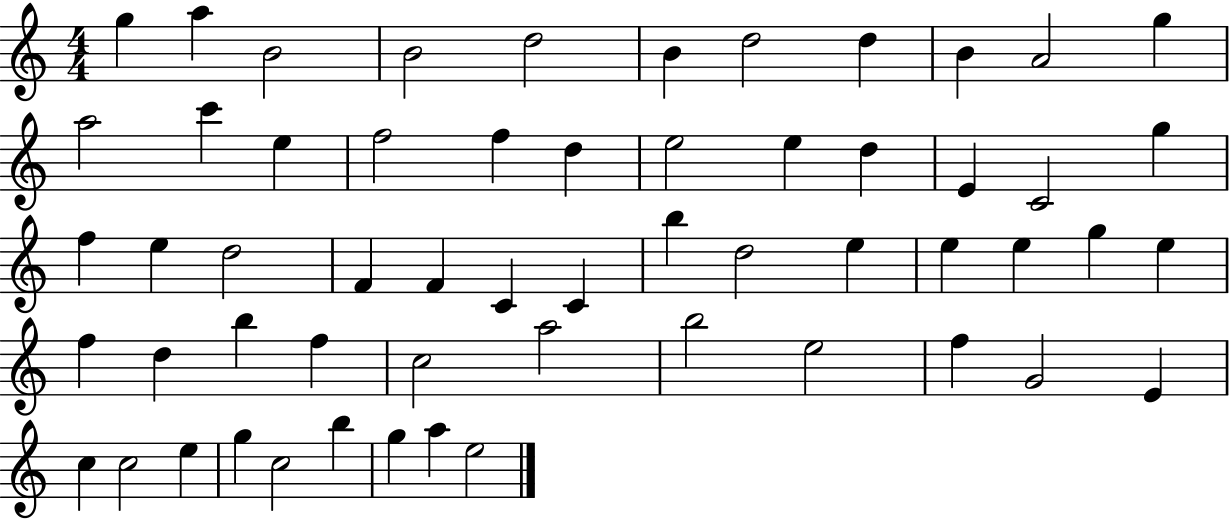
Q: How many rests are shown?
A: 0